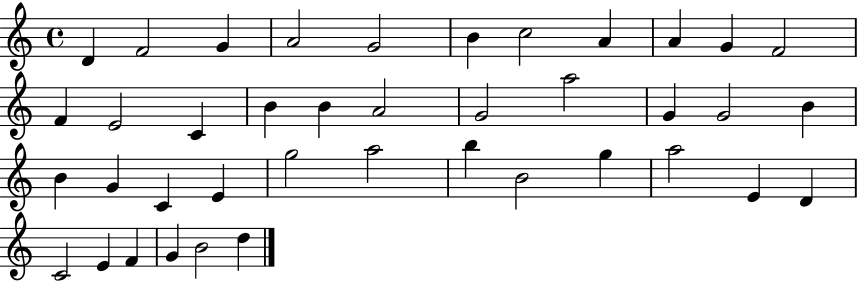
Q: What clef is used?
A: treble